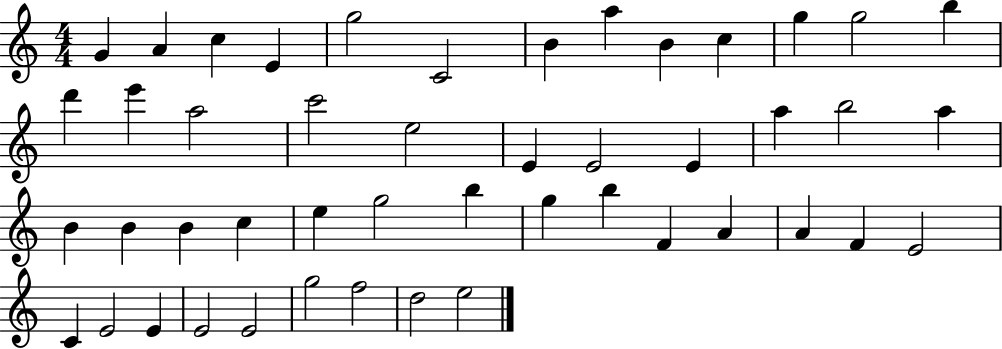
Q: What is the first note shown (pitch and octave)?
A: G4